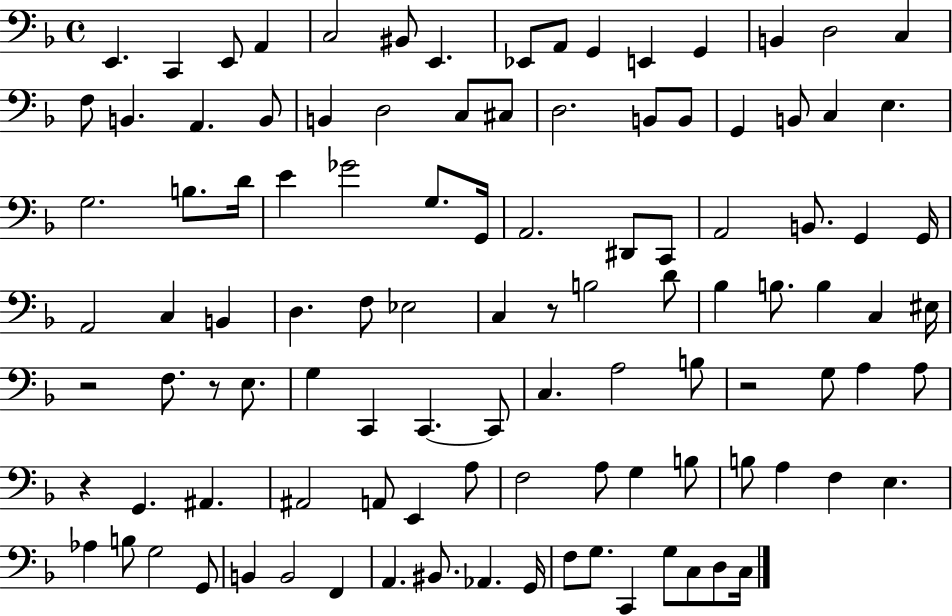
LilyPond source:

{
  \clef bass
  \time 4/4
  \defaultTimeSignature
  \key f \major
  e,4. c,4 e,8 a,4 | c2 bis,8 e,4. | ees,8 a,8 g,4 e,4 g,4 | b,4 d2 c4 | \break f8 b,4. a,4. b,8 | b,4 d2 c8 cis8 | d2. b,8 b,8 | g,4 b,8 c4 e4. | \break g2. b8. d'16 | e'4 ges'2 g8. g,16 | a,2. dis,8 c,8 | a,2 b,8. g,4 g,16 | \break a,2 c4 b,4 | d4. f8 ees2 | c4 r8 b2 d'8 | bes4 b8. b4 c4 eis16 | \break r2 f8. r8 e8. | g4 c,4 c,4.~ c,8 | c4. a2 b8 | r2 g8 a4 a8 | \break r4 g,4. ais,4. | ais,2 a,8 e,4 a8 | f2 a8 g4 b8 | b8 a4 f4 e4. | \break aes4 b8 g2 g,8 | b,4 b,2 f,4 | a,4. bis,8. aes,4. g,16 | f8 g8. c,4 g8 c8 d8 c16 | \break \bar "|."
}